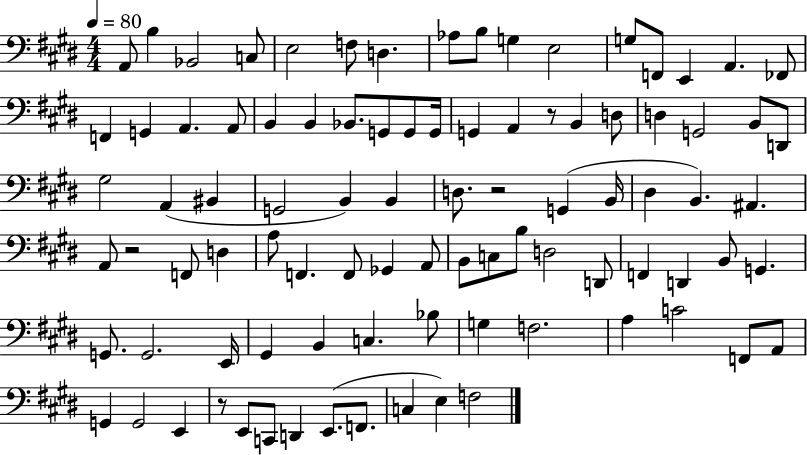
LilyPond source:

{
  \clef bass
  \numericTimeSignature
  \time 4/4
  \key e \major
  \tempo 4 = 80
  a,8 b4 bes,2 c8 | e2 f8 d4. | aes8 b8 g4 e2 | g8 f,8 e,4 a,4. fes,8 | \break f,4 g,4 a,4. a,8 | b,4 b,4 bes,8. g,8 g,8 g,16 | g,4 a,4 r8 b,4 d8 | d4 g,2 b,8 d,8 | \break gis2 a,4( bis,4 | g,2 b,4) b,4 | d8. r2 g,4( b,16 | dis4 b,4.) ais,4. | \break a,8 r2 f,8 d4 | a8 f,4. f,8 ges,4 a,8 | b,8 c8 b8 d2 d,8 | f,4 d,4 b,8 g,4. | \break g,8. g,2. e,16 | gis,4 b,4 c4. bes8 | g4 f2. | a4 c'2 f,8 a,8 | \break g,4 g,2 e,4 | r8 e,8 c,8 d,4 e,8.( f,8. | c4 e4) f2 | \bar "|."
}